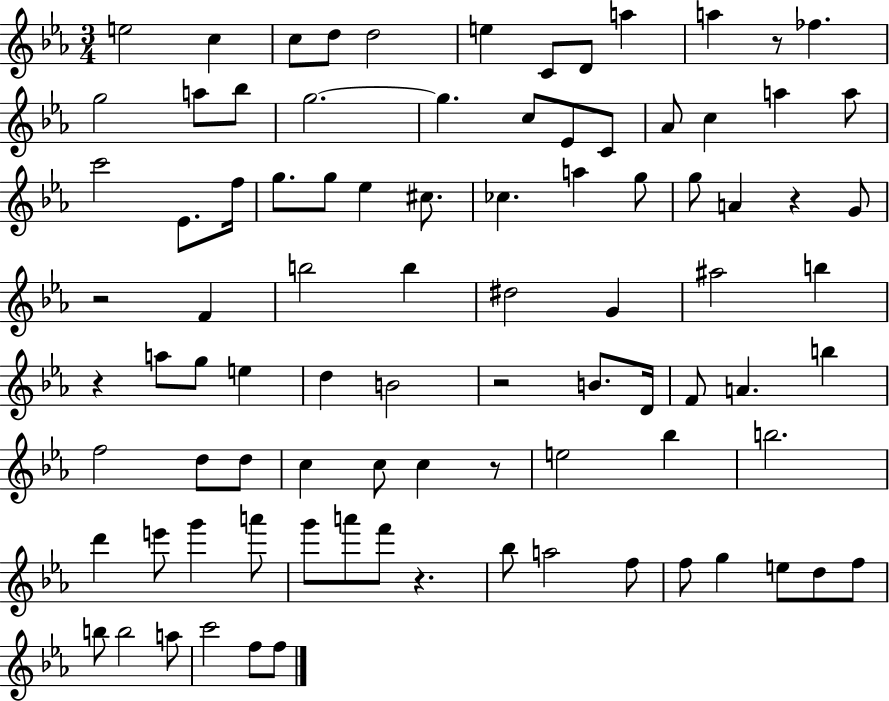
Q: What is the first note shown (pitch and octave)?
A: E5